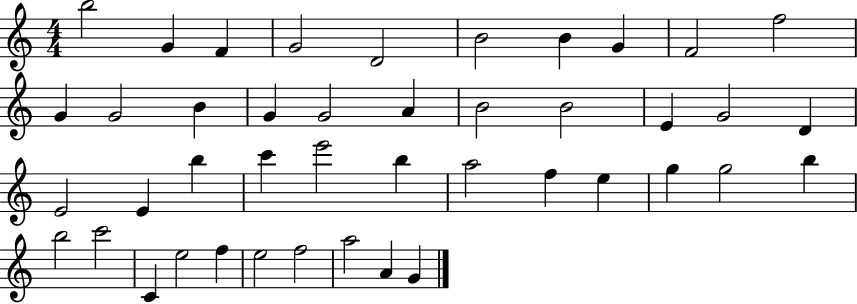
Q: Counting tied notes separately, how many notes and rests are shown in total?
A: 43